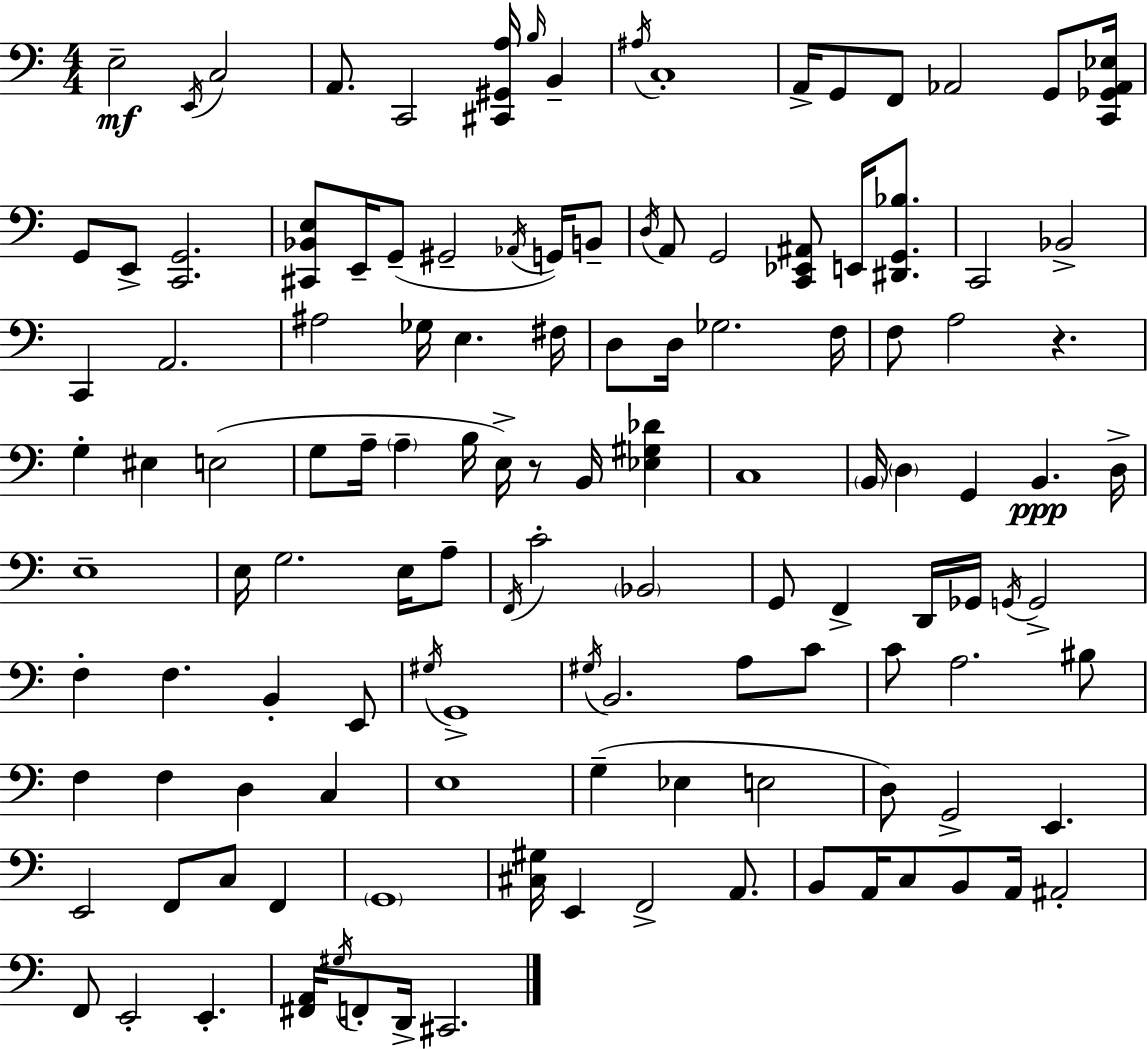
E3/h {E2/s} C3/h A2/e. C2/h [C#2,G#2,A3]/s {B3/s} B2/q {A#3/s} C3/w A2/s G2/e F2/e Ab2/h G2/e [C2,Gb2,Ab2,Eb3]/s G2/e E2/e [C2,G2]/h. [C#2,Bb2,E3]/e E2/s G2/e G#2/h {Ab2/s} G2/s B2/e {D3/s} A2/e G2/h [C2,Eb2,A#2]/e E2/s [D#2,G2,Bb3]/e. C2/h Bb2/h C2/q A2/h. A#3/h Gb3/s E3/q. F#3/s D3/e D3/s Gb3/h. F3/s F3/e A3/h R/q. G3/q E#3/q E3/h G3/e A3/s A3/q B3/s E3/s R/e B2/s [Eb3,G#3,Db4]/q C3/w B2/s D3/q G2/q B2/q. D3/s E3/w E3/s G3/h. E3/s A3/e {F2/s} C4/h Bb2/h G2/e F2/q D2/s Gb2/s {G2/s} G2/h F3/q F3/q. B2/q E2/e {G#3/s} G2/w {G#3/s} B2/h. A3/e C4/e C4/e A3/h. B#3/e F3/q F3/q D3/q C3/q E3/w G3/q Eb3/q E3/h D3/e G2/h E2/q. E2/h F2/e C3/e F2/q G2/w [C#3,G#3]/s E2/q F2/h A2/e. B2/e A2/s C3/e B2/e A2/s A#2/h F2/e E2/h E2/q. [F#2,A2]/s {G#3/s} F2/e D2/s C#2/h.